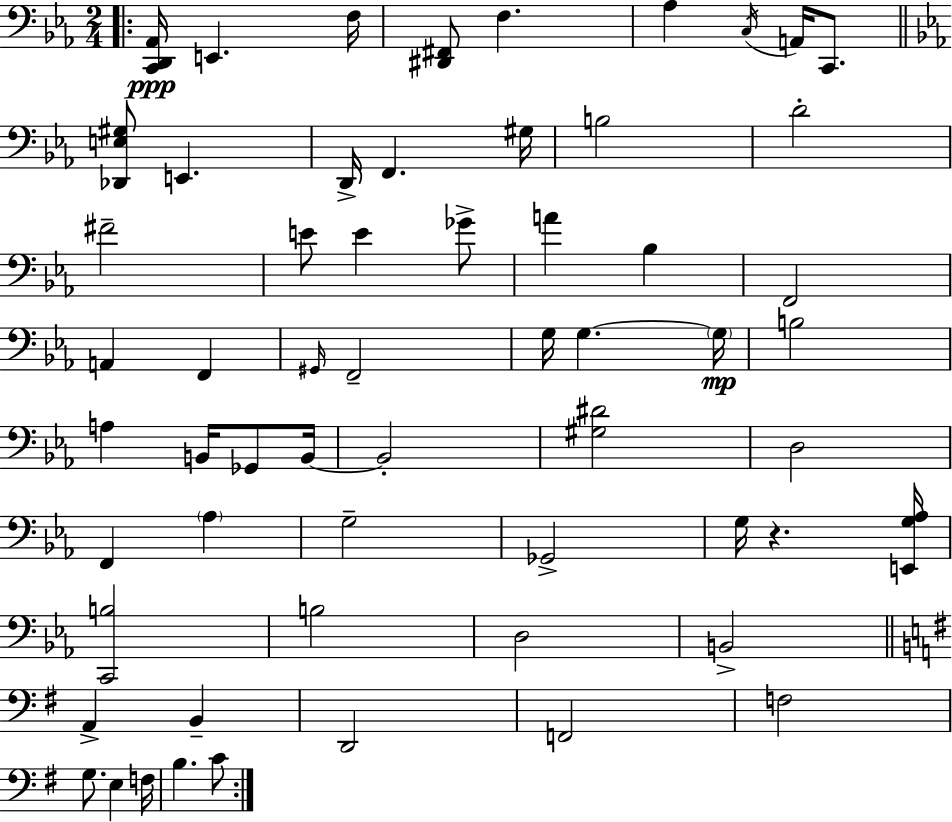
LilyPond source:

{
  \clef bass
  \numericTimeSignature
  \time 2/4
  \key ees \major
  \repeat volta 2 { \bar ".|:" <c, d, aes,>16\ppp e,4. f16 | <dis, fis,>8 f4. | aes4 \acciaccatura { c16 } a,16 c,8. | \bar "||" \break \key ees \major <des, e gis>8 e,4. | d,16-> f,4. gis16 | b2 | d'2-. | \break fis'2-- | e'8 e'4 ges'8-> | a'4 bes4 | f,2 | \break a,4 f,4 | \grace { gis,16 } f,2-- | g16 g4.~ \parenthesize g16\mp | b2 | \break a4 b,16 ges,8 b,16~ | b,2-. | <gis dis'>2 | d2 | \break f,4 \parenthesize aes4 | g2-- | ges,2-> | g16 r4. <e, g aes>16 | \break <c, b>2 | b2 | d2 | b,2-> | \break \bar "||" \break \key g \major a,4-> b,4-- | d,2 | f,2 | f2 | \break g8. e4 f16 | b4. c'8 | }
}